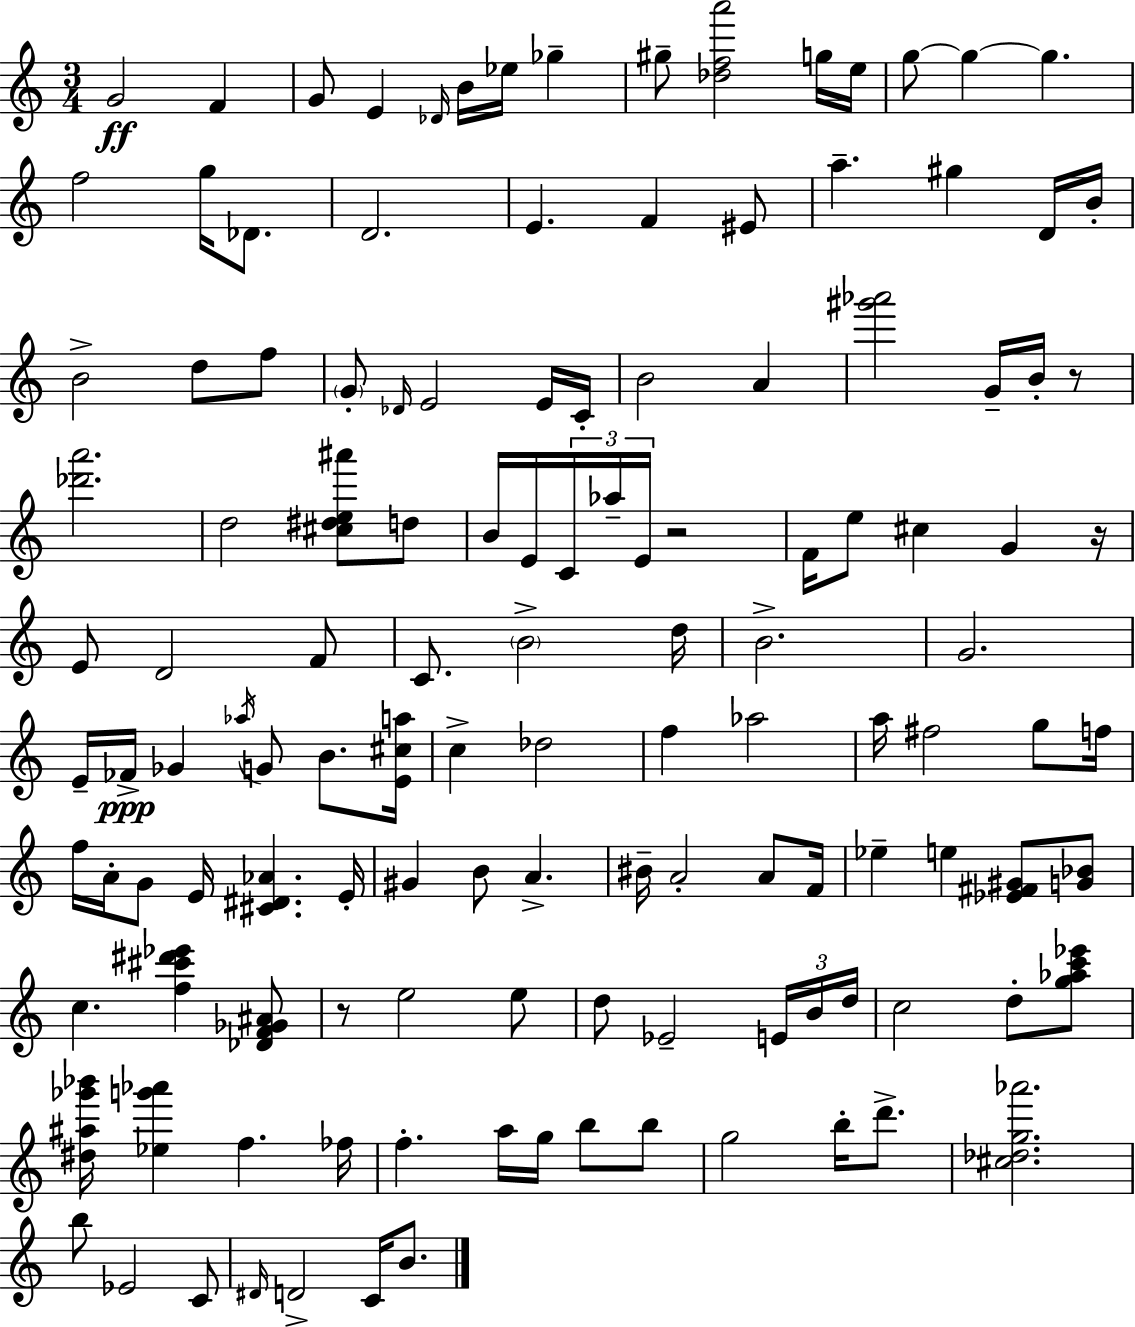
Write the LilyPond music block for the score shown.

{
  \clef treble
  \numericTimeSignature
  \time 3/4
  \key a \minor
  g'2\ff f'4 | g'8 e'4 \grace { des'16 } b'16 ees''16 ges''4-- | gis''8-- <des'' f'' a'''>2 g''16 e''16 | g''8~ g''4~ g''4. | \break f''2 g''16 des'8. | d'2. | e'4. f'4 eis'8 | a''4.-- gis''4 d'16 b'16-. | \break b'2-> d''8 f''8 | \parenthesize g'8-. \grace { des'16 } e'2 e'16 c'16-. | b'2 a'4 | <gis''' aes'''>2 g'16-- b'16-. r8 | \break <des''' a'''>2. | d''2 <cis'' dis'' e'' ais'''>8 d''8 | b'16 e'16 \tuplet 3/2 { c'16 aes''16-- e'16 } r2 | f'16 e''8 cis''4 g'4 r16 | \break e'8 d'2 f'8 | c'8. \parenthesize b'2-> d''16 | b'2.-> | g'2. | \break e'16-- fes'16->\ppp ges'4 \acciaccatura { aes''16 } g'8 b'8. <e' cis'' a''>16 | c''4-> des''2 | f''4 aes''2 | a''16 fis''2 g''8 f''16 | \break f''16 a'16-. g'8 e'16 <cis' dis' aes'>4. e'16-. | gis'4 b'8 a'4.-> | bis'16-- a'2-. a'8 f'16 | ees''4-- e''4 <ees' fis' gis'>8 <g' bes'>8 | \break c''4. <f'' cis''' dis''' ees'''>4 <des' f' ges' ais'>8 | r8 e''2 e''8 | d''8 ees'2-- \tuplet 3/2 { e'16 b'16 d''16 } | c''2 d''8-. <g'' aes'' c''' ees'''>8 | \break <dis'' ais'' ges''' bes'''>16 <ees'' g''' aes'''>4 f''4. fes''16 | f''4.-. a''16 g''16 b''8 b''8 | g''2 b''16-. d'''8.-> | <cis'' des'' g'' aes'''>2. | \break b''8 ees'2 c'8 | \grace { dis'16 } d'2-> c'16 b'8. | \bar "|."
}